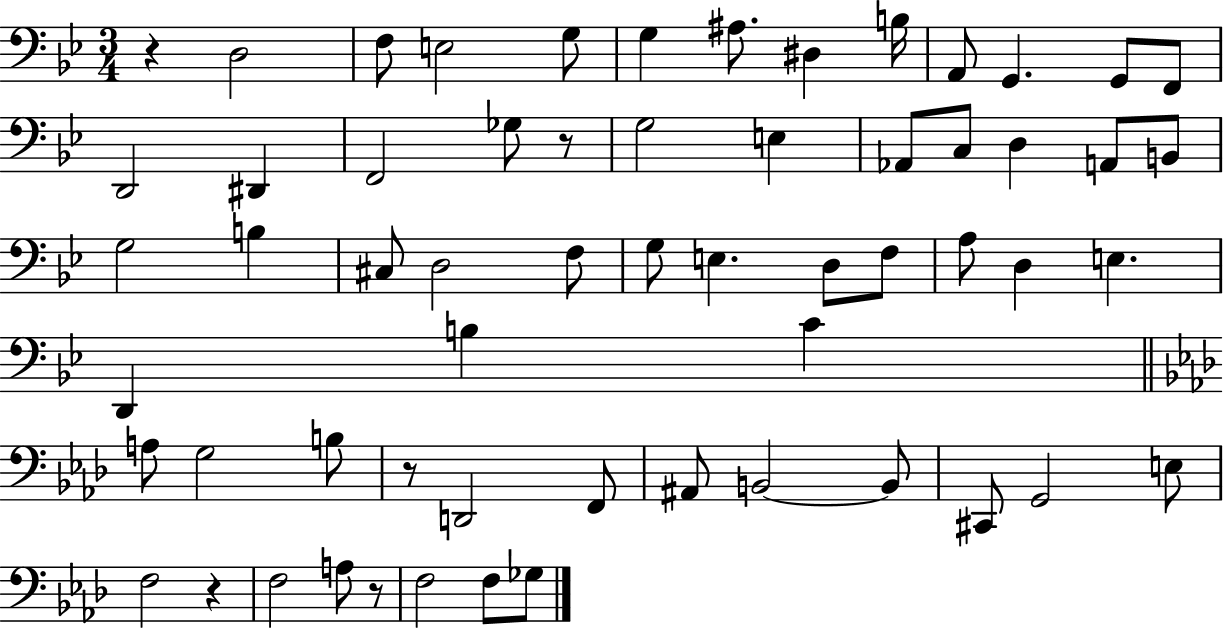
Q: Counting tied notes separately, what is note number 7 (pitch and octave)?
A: D#3